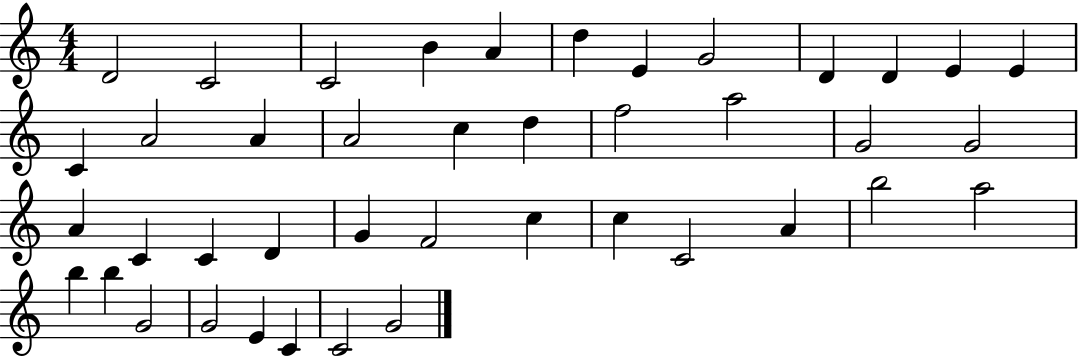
D4/h C4/h C4/h B4/q A4/q D5/q E4/q G4/h D4/q D4/q E4/q E4/q C4/q A4/h A4/q A4/h C5/q D5/q F5/h A5/h G4/h G4/h A4/q C4/q C4/q D4/q G4/q F4/h C5/q C5/q C4/h A4/q B5/h A5/h B5/q B5/q G4/h G4/h E4/q C4/q C4/h G4/h